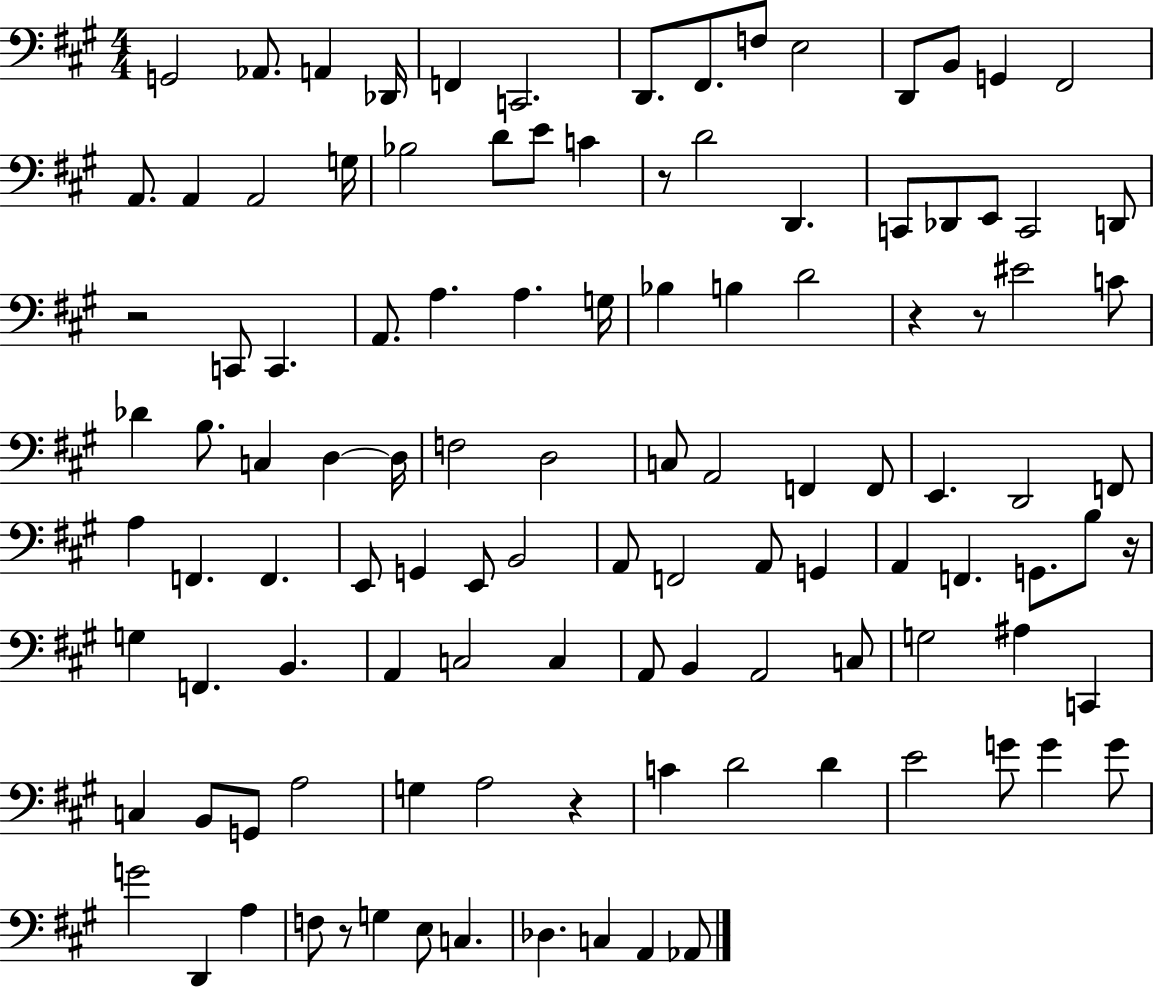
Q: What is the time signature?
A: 4/4